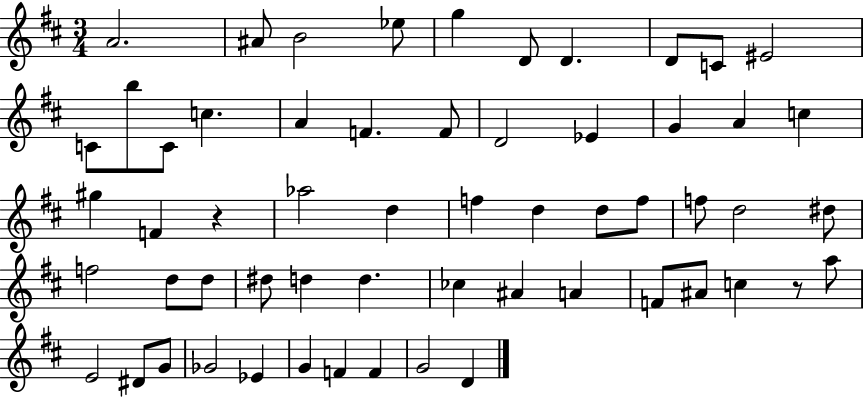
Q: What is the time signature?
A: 3/4